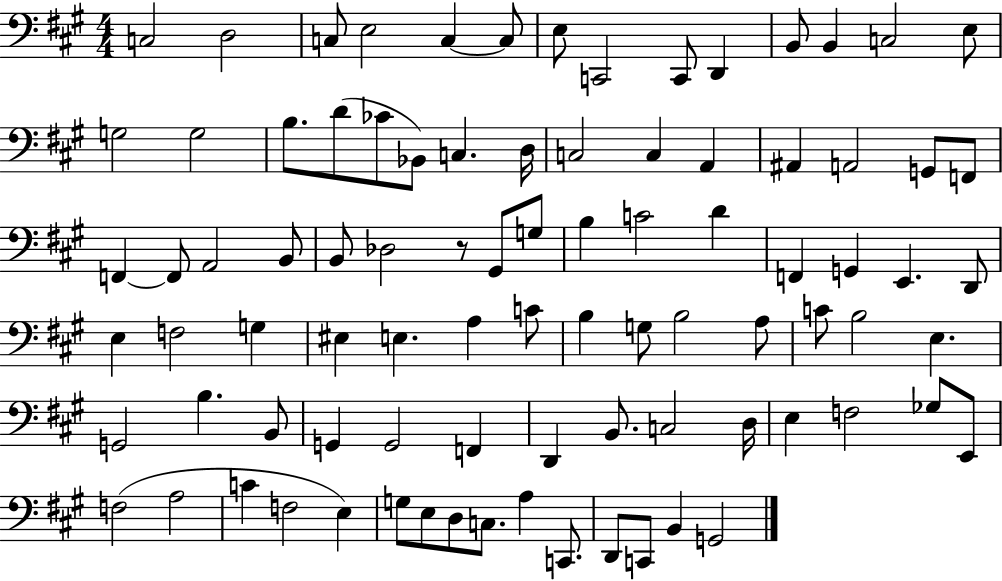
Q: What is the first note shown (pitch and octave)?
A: C3